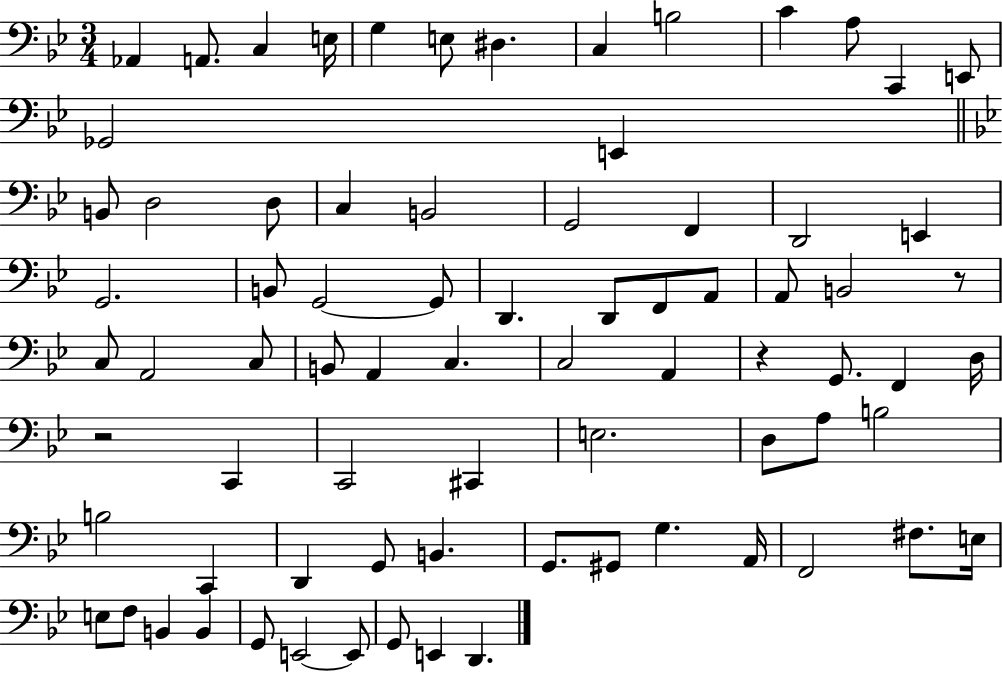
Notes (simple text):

Ab2/q A2/e. C3/q E3/s G3/q E3/e D#3/q. C3/q B3/h C4/q A3/e C2/q E2/e Gb2/h E2/q B2/e D3/h D3/e C3/q B2/h G2/h F2/q D2/h E2/q G2/h. B2/e G2/h G2/e D2/q. D2/e F2/e A2/e A2/e B2/h R/e C3/e A2/h C3/e B2/e A2/q C3/q. C3/h A2/q R/q G2/e. F2/q D3/s R/h C2/q C2/h C#2/q E3/h. D3/e A3/e B3/h B3/h C2/q D2/q G2/e B2/q. G2/e. G#2/e G3/q. A2/s F2/h F#3/e. E3/s E3/e F3/e B2/q B2/q G2/e E2/h E2/e G2/e E2/q D2/q.